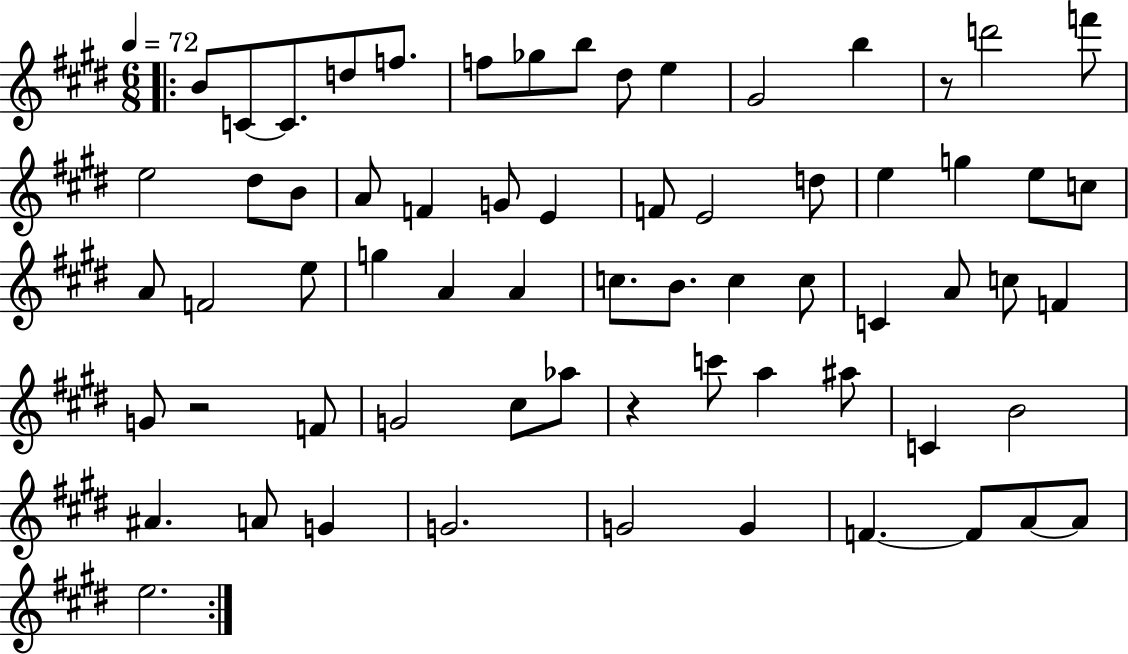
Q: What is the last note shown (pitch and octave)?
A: E5